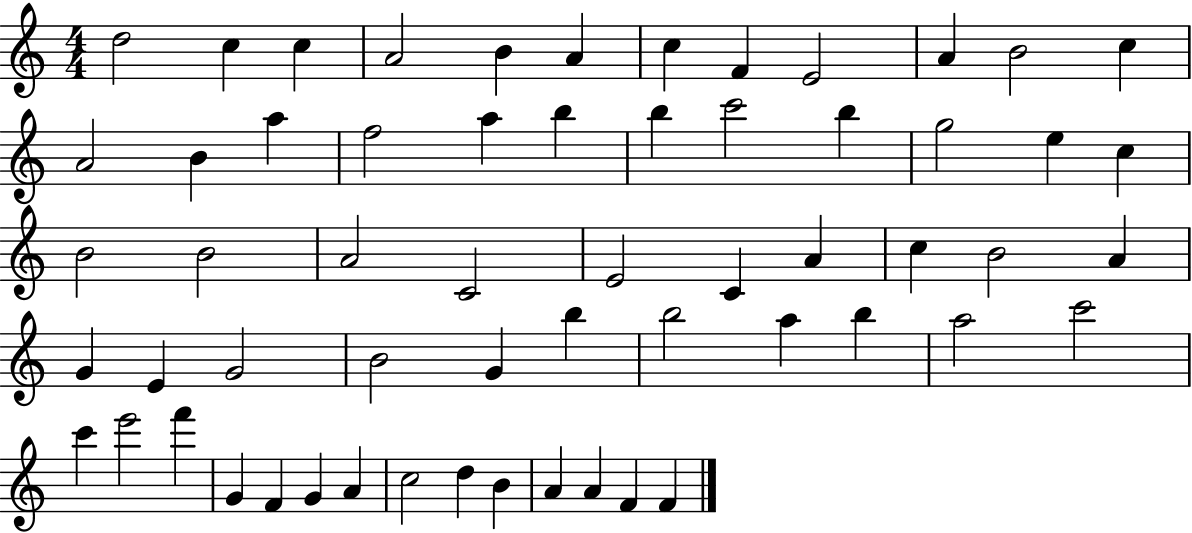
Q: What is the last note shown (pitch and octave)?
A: F4